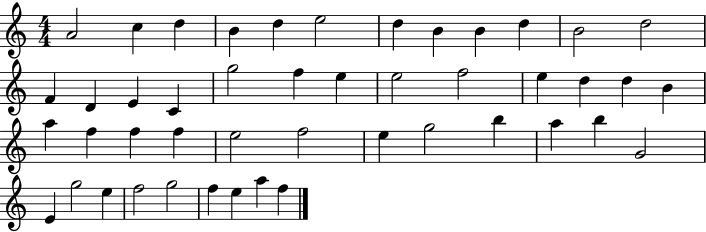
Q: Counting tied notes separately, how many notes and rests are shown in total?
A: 46